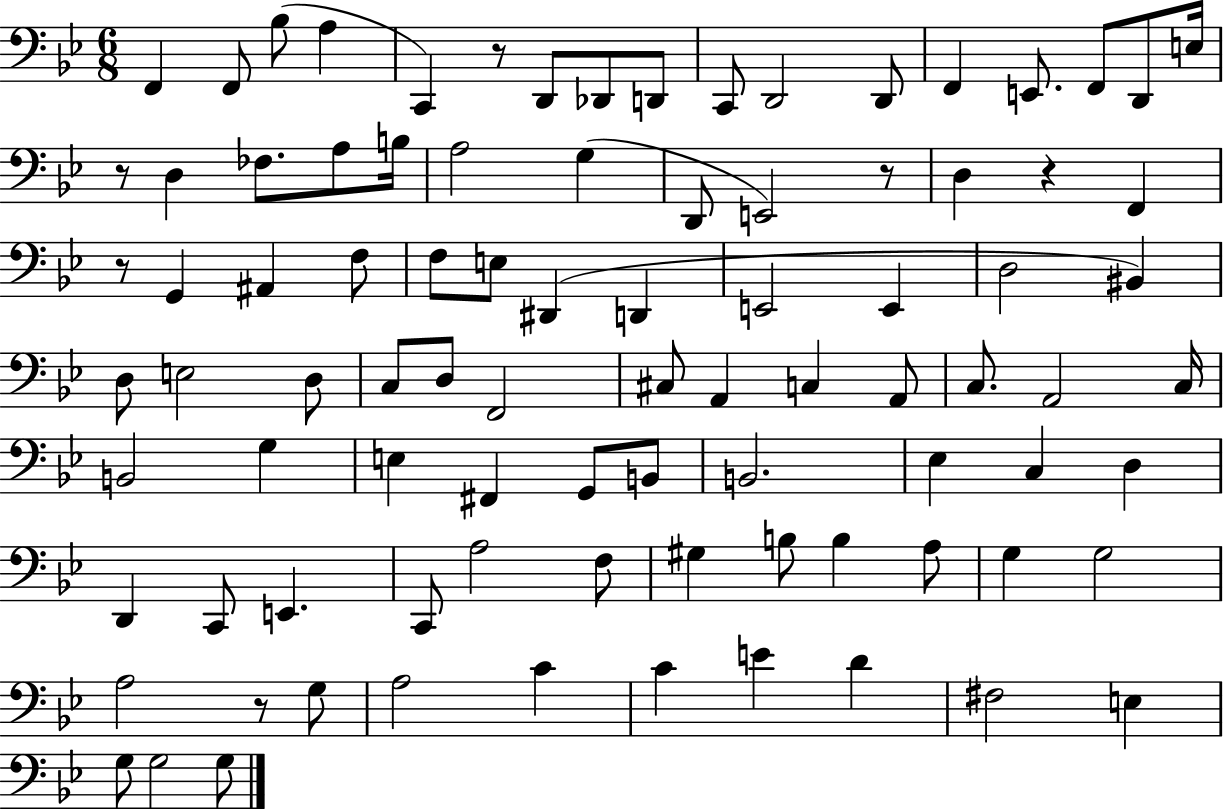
F2/q F2/e Bb3/e A3/q C2/q R/e D2/e Db2/e D2/e C2/e D2/h D2/e F2/q E2/e. F2/e D2/e E3/s R/e D3/q Fb3/e. A3/e B3/s A3/h G3/q D2/e E2/h R/e D3/q R/q F2/q R/e G2/q A#2/q F3/e F3/e E3/e D#2/q D2/q E2/h E2/q D3/h B#2/q D3/e E3/h D3/e C3/e D3/e F2/h C#3/e A2/q C3/q A2/e C3/e. A2/h C3/s B2/h G3/q E3/q F#2/q G2/e B2/e B2/h. Eb3/q C3/q D3/q D2/q C2/e E2/q. C2/e A3/h F3/e G#3/q B3/e B3/q A3/e G3/q G3/h A3/h R/e G3/e A3/h C4/q C4/q E4/q D4/q F#3/h E3/q G3/e G3/h G3/e